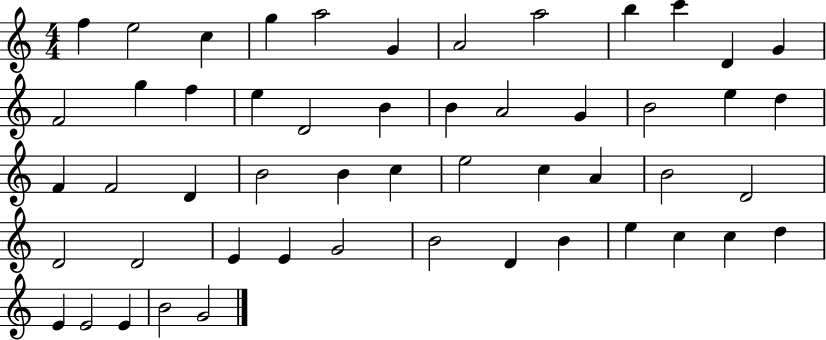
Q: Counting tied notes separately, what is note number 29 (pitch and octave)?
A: B4